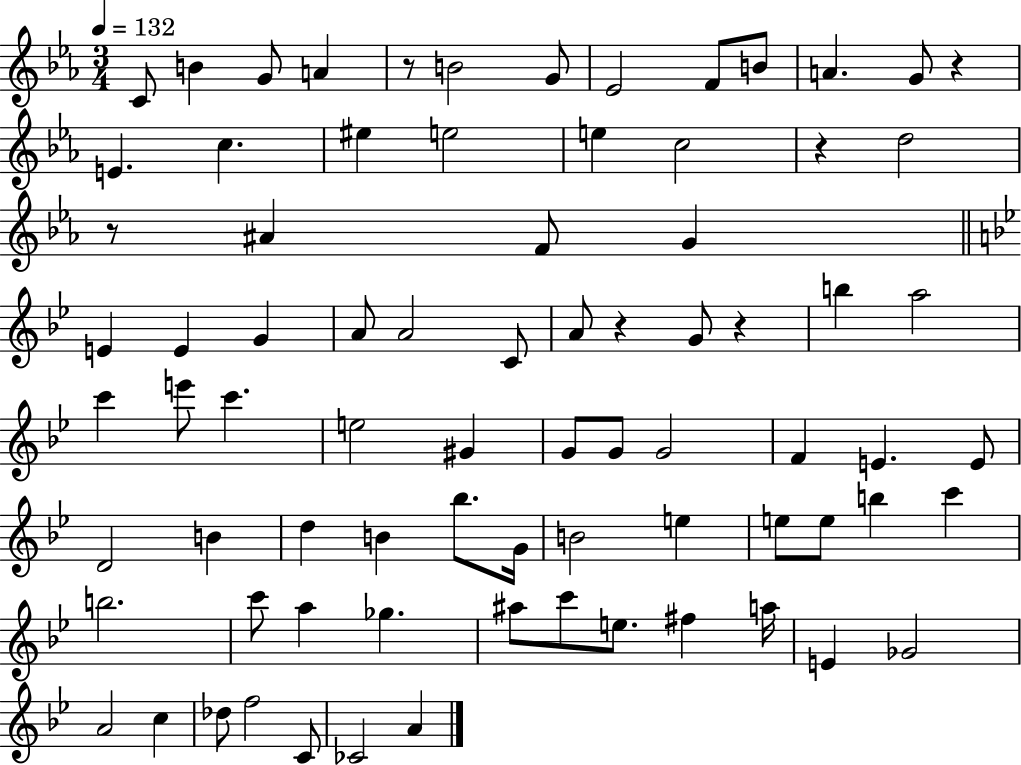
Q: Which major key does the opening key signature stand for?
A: Eb major